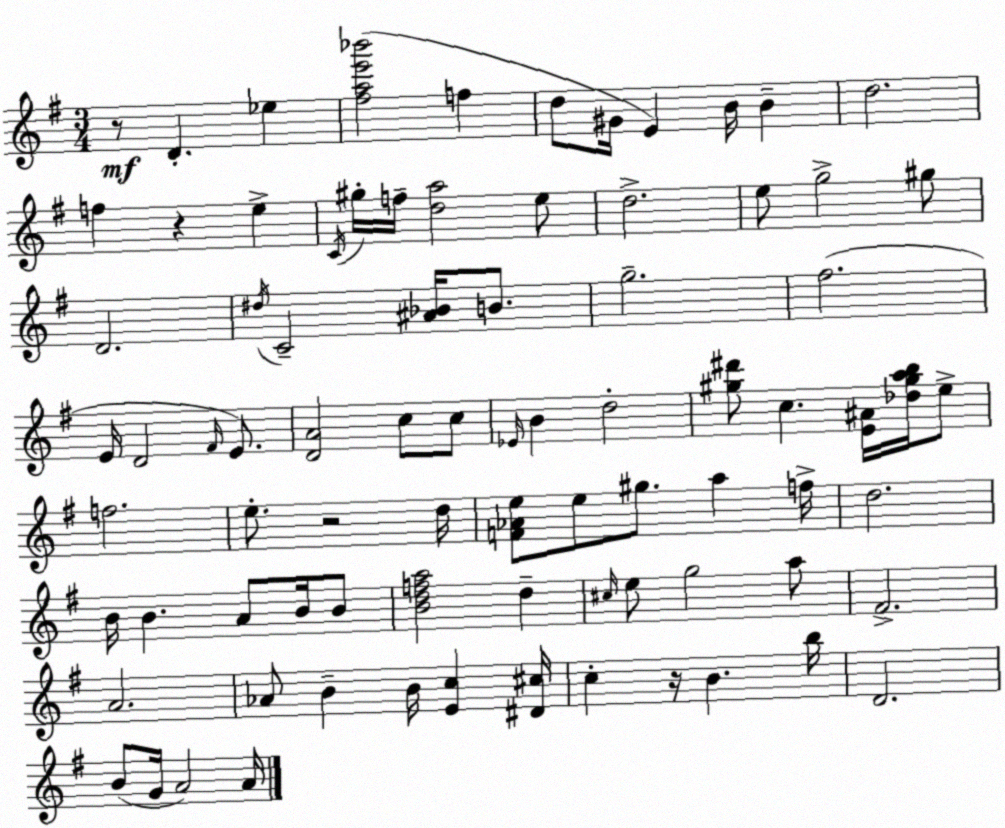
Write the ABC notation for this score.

X:1
T:
M:3/4
L:1/8
K:Em
!mf!z .D3 _e2 | ([fae'_b']4 =f2 | d ^G/2 E2) B/2 !tenuto!B2 | d6 |
=f2 z2 !accent!e2 | {/C/2} .^g/2 !tenuto!=f/2 [da]4 e | !accent!d6 | e !accent!g4 ^g |
D6 | {/^d/2} !tenuto!C4 [^A_B]/2 =B3/2 | !tenuto!g6 | (f6 |
E/2 D4 {F/2} E3/2) | [DA]4 c c | {_E/2} B2 .d4 | [^g^d'] c3 [E^A]/2 [_d^g=ab]/2 !accent!e |
=f6 | .e3/2 z4 d/2 | [=F_Ae] e ^g3/2 =a2 !accent!=f/2 | d6 |
B/2 B3 A B/2 B | [Bd=fa]4 !tenuto!d2 | {^c/2} e g4 a | !accent!F6 |
A6 | _A !tenuto!B2 B/2 [Ec]2 [^D^c]/2 | .c2 z/2 B3 b/2 | D6 |
(B G/2 A4) A/2 |]